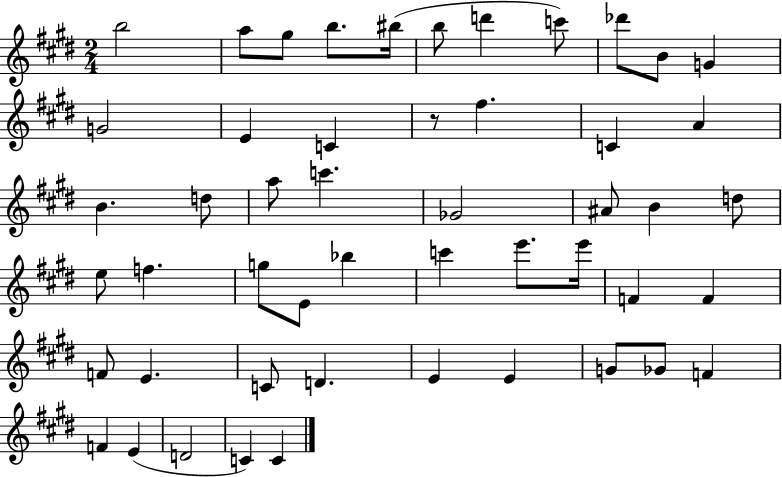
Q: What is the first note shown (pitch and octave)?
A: B5